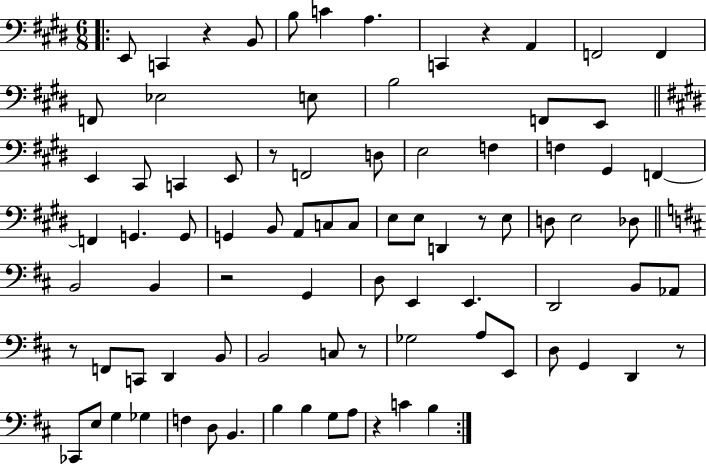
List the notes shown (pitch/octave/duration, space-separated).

E2/e C2/q R/q B2/e B3/e C4/q A3/q. C2/q R/q A2/q F2/h F2/q F2/e Eb3/h E3/e B3/h F2/e E2/e E2/q C#2/e C2/q E2/e R/e F2/h D3/e E3/h F3/q F3/q G#2/q F2/q F2/q G2/q. G2/e G2/q B2/e A2/e C3/e C3/e E3/e E3/e D2/q R/e E3/e D3/e E3/h Db3/e B2/h B2/q R/h G2/q D3/e E2/q E2/q. D2/h B2/e Ab2/e R/e F2/e C2/e D2/q B2/e B2/h C3/e R/e Gb3/h A3/e E2/e D3/e G2/q D2/q R/e Cb2/e E3/e G3/q Gb3/q F3/q D3/e B2/q. B3/q B3/q G3/e A3/e R/q C4/q B3/q